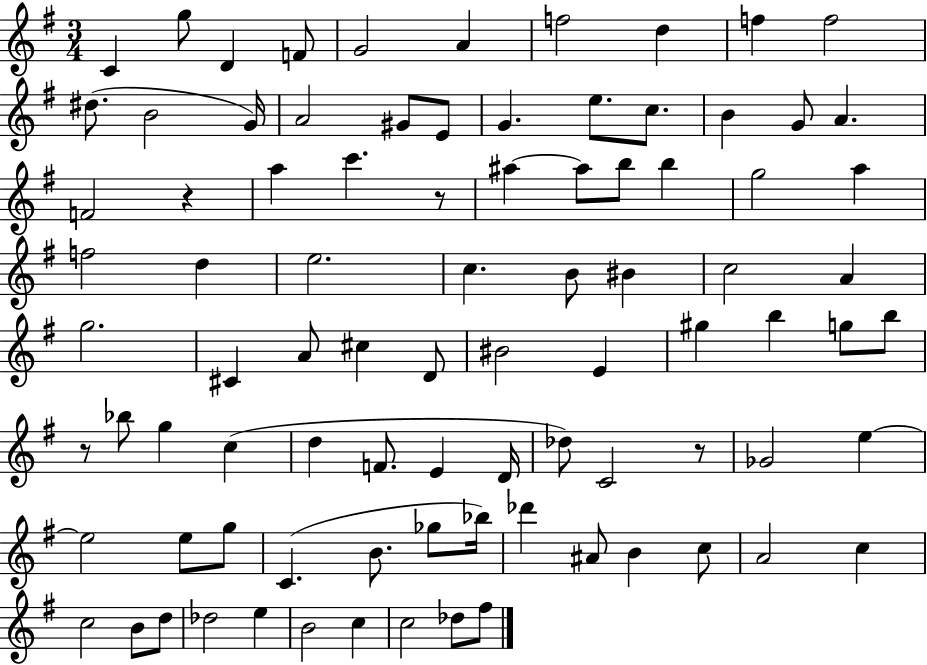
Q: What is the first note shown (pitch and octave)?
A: C4